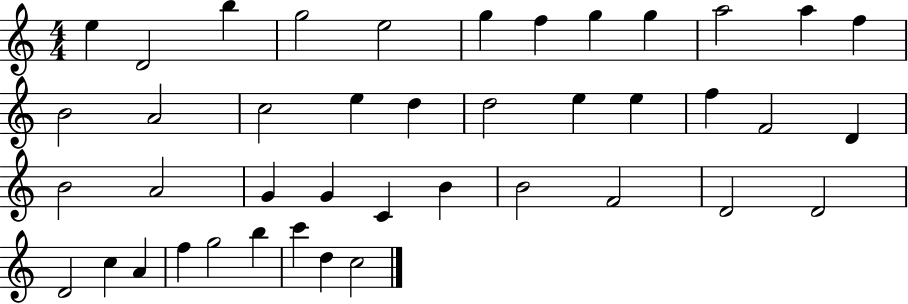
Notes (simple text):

E5/q D4/h B5/q G5/h E5/h G5/q F5/q G5/q G5/q A5/h A5/q F5/q B4/h A4/h C5/h E5/q D5/q D5/h E5/q E5/q F5/q F4/h D4/q B4/h A4/h G4/q G4/q C4/q B4/q B4/h F4/h D4/h D4/h D4/h C5/q A4/q F5/q G5/h B5/q C6/q D5/q C5/h